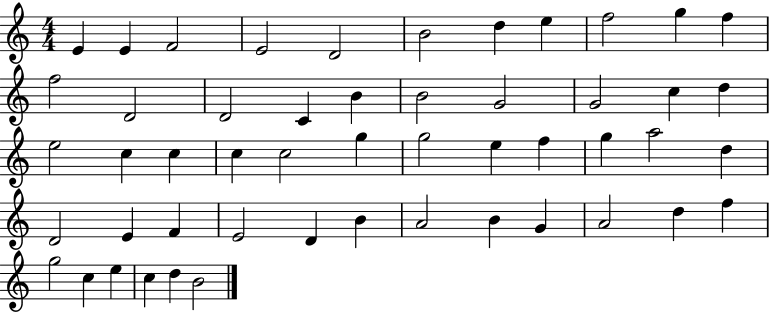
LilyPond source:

{
  \clef treble
  \numericTimeSignature
  \time 4/4
  \key c \major
  e'4 e'4 f'2 | e'2 d'2 | b'2 d''4 e''4 | f''2 g''4 f''4 | \break f''2 d'2 | d'2 c'4 b'4 | b'2 g'2 | g'2 c''4 d''4 | \break e''2 c''4 c''4 | c''4 c''2 g''4 | g''2 e''4 f''4 | g''4 a''2 d''4 | \break d'2 e'4 f'4 | e'2 d'4 b'4 | a'2 b'4 g'4 | a'2 d''4 f''4 | \break g''2 c''4 e''4 | c''4 d''4 b'2 | \bar "|."
}